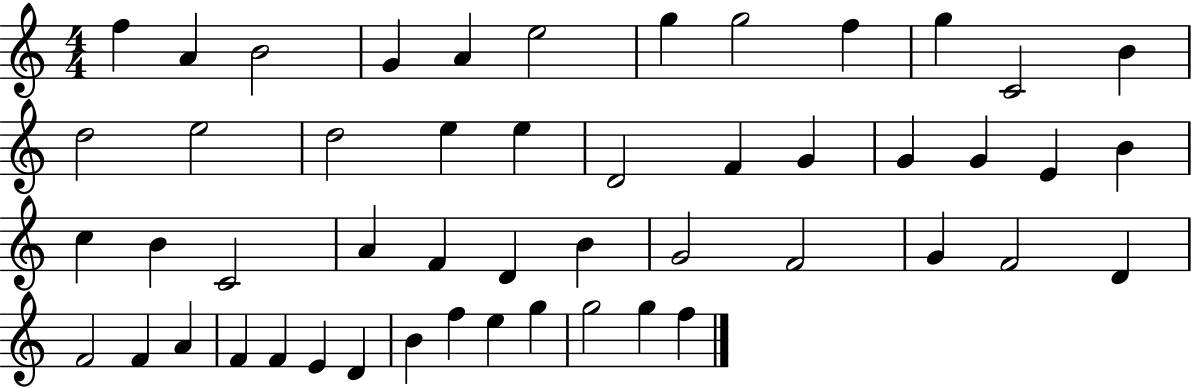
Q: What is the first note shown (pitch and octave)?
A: F5